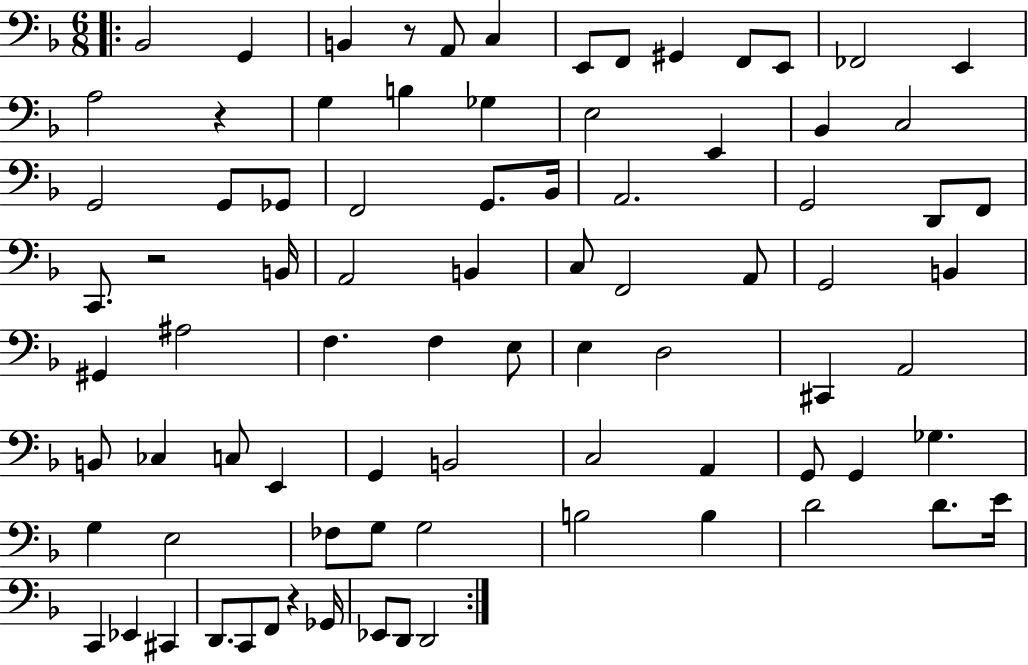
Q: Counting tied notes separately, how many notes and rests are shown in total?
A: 83